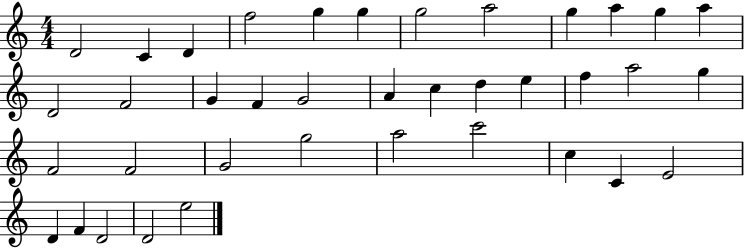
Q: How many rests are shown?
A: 0